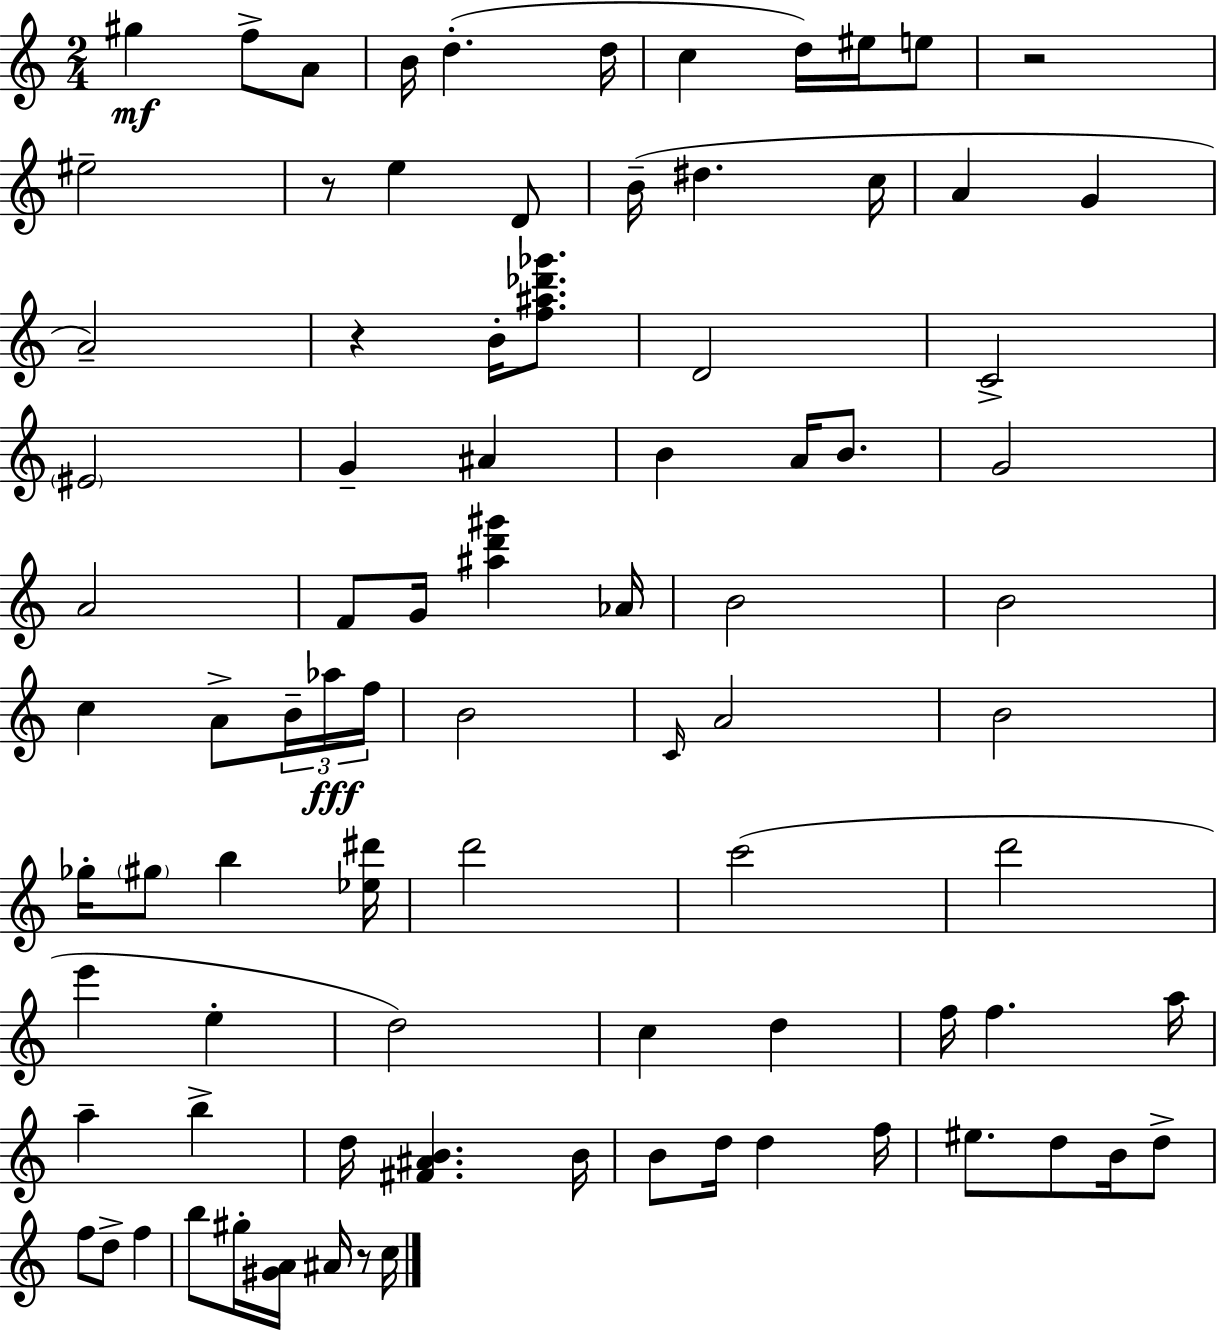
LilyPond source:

{
  \clef treble
  \numericTimeSignature
  \time 2/4
  \key c \major
  gis''4\mf f''8-> a'8 | b'16 d''4.-.( d''16 | c''4 d''16) eis''16 e''8 | r2 | \break eis''2-- | r8 e''4 d'8 | b'16--( dis''4. c''16 | a'4 g'4 | \break a'2--) | r4 b'16-. <f'' ais'' des''' ges'''>8. | d'2 | c'2-> | \break \parenthesize eis'2 | g'4-- ais'4 | b'4 a'16 b'8. | g'2 | \break a'2 | f'8 g'16 <ais'' d''' gis'''>4 aes'16 | b'2 | b'2 | \break c''4 a'8-> \tuplet 3/2 { b'16-- aes''16\fff f''16 } | b'2 | \grace { c'16 } a'2 | b'2 | \break ges''16-. \parenthesize gis''8 b''4 <ees'' dis'''>16 | d'''2 | c'''2( | d'''2 | \break e'''4 e''4-. | d''2) | c''4 d''4 | f''16 f''4. a''16 | \break a''4-- b''4-> | d''16 <fis' ais' b'>4. b'16 | b'8 d''16 d''4 f''16 | eis''8. d''8 b'16 d''8-> | \break f''8 d''8-> f''4 | b''8 gis''16-. <gis' a'>16 ais'16 r8 c''16 | \bar "|."
}